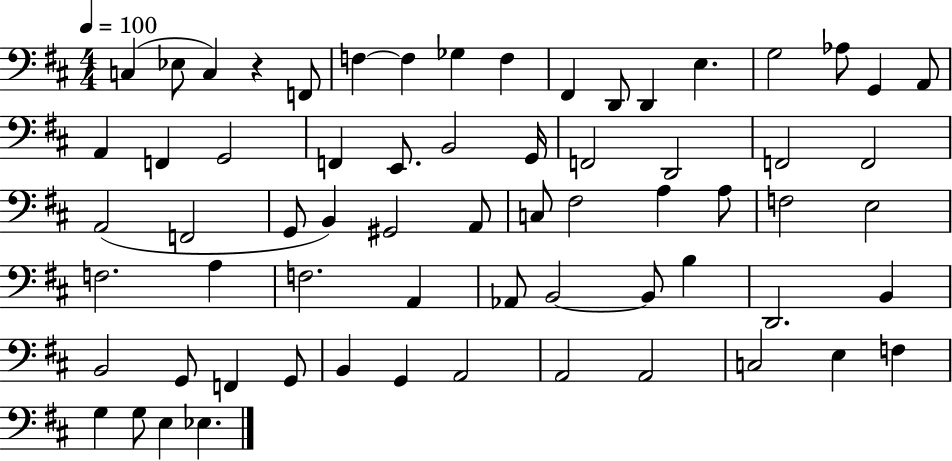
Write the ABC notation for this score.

X:1
T:
M:4/4
L:1/8
Q:1/4=100
K:D clef=bass
(=C,2 _E, =C,2) z2 =F,, | =F,2- =F,2 _G,2 =F,2 | F,,2 D,, D,,2 E,3 | G,4 _A, G,,2 =A,, |
A,,2 =F,,2 G,,4 | =F,,2 E,,3/2 B,,4 G,,/2 | =F,,4 D,,4 | =F,,4 =F,,4 |
(A,,4 =F,,4 | G,, B,,2) ^G,,4 A,, | =C, F,4 A,2 A, | =F,4 E,4 |
=F,6 A,2 | =F,6 A,,2 | _A,, B,,4- B,, B,2 | D,,6 B,,2 |
B,,4 G,, =F,,2 G,, | B,,2 G,,2 A,,4 | A,,4 A,,4 | =C,4 E,2 =F,2 |
G,2 G, E,2 _E,3 |]